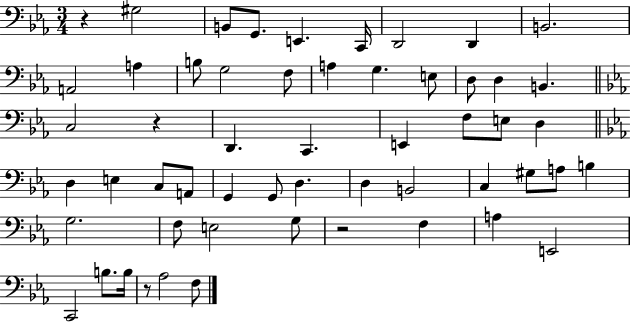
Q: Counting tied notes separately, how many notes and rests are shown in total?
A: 55